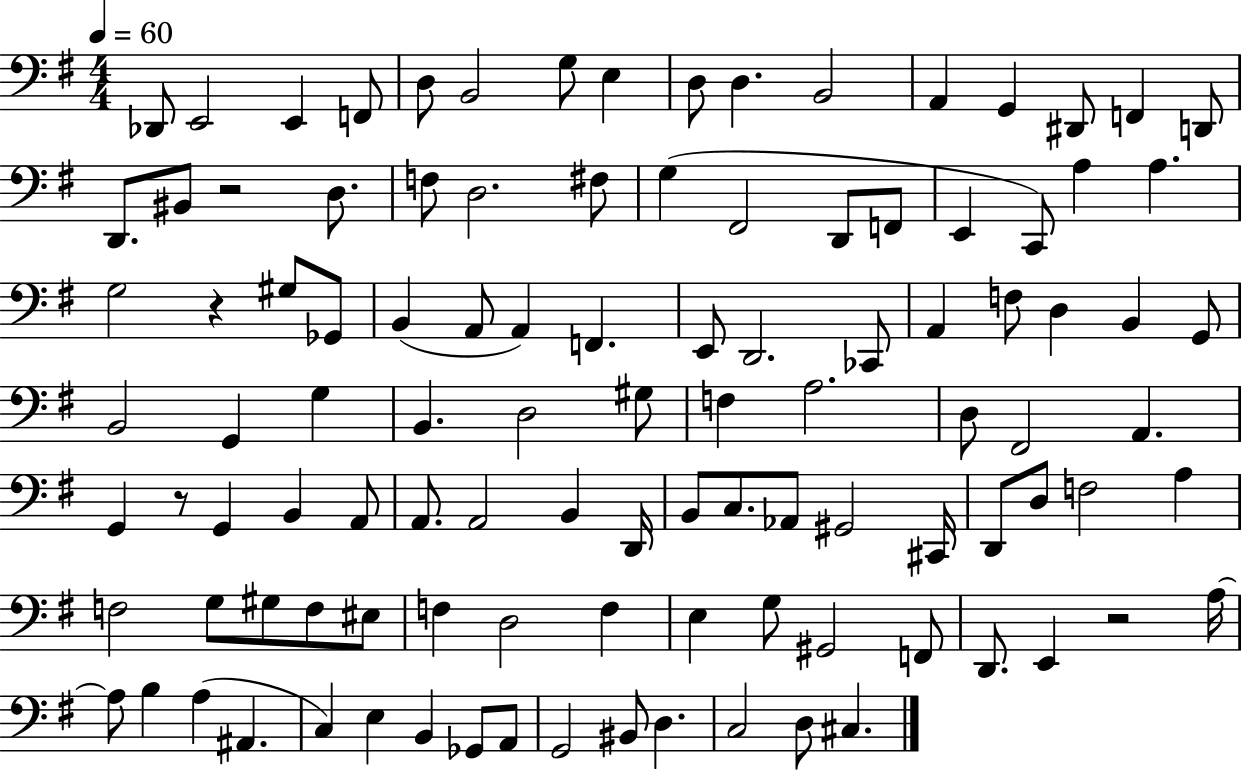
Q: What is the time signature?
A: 4/4